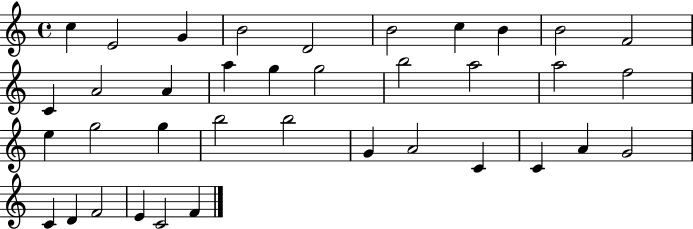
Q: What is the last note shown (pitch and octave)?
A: F4